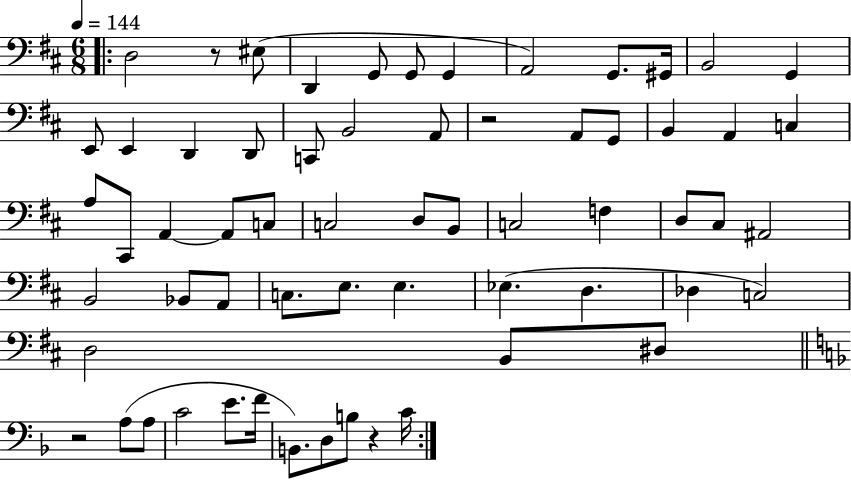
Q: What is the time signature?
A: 6/8